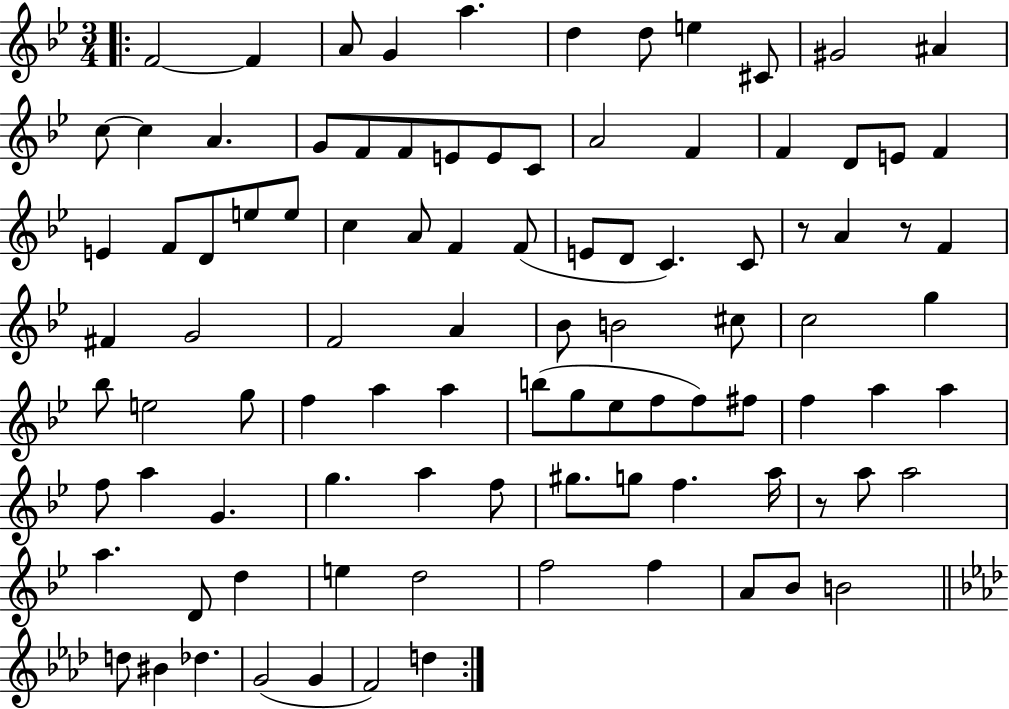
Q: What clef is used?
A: treble